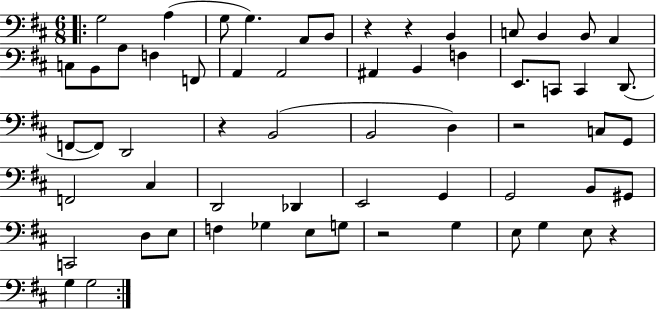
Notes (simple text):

G3/h A3/q G3/e G3/q. A2/e B2/e R/q R/q B2/q C3/e B2/q B2/e A2/q C3/e B2/e A3/e F3/q F2/e A2/q A2/h A#2/q B2/q F3/q E2/e. C2/e C2/q D2/e. F2/e F2/e D2/h R/q B2/h B2/h D3/q R/h C3/e G2/e F2/h C#3/q D2/h Db2/q E2/h G2/q G2/h B2/e G#2/e C2/h D3/e E3/e F3/q Gb3/q E3/e G3/e R/h G3/q E3/e G3/q E3/e R/q G3/q G3/h